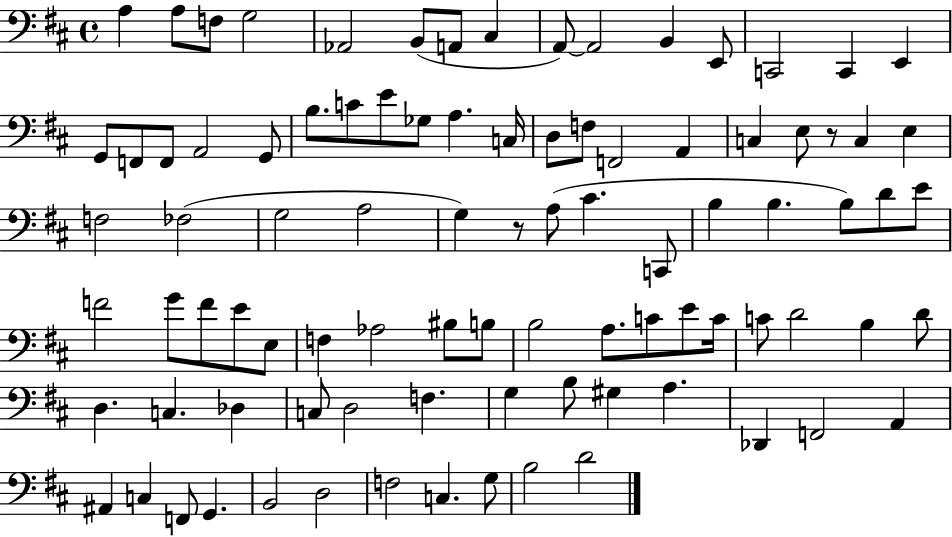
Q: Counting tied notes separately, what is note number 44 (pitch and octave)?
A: B3